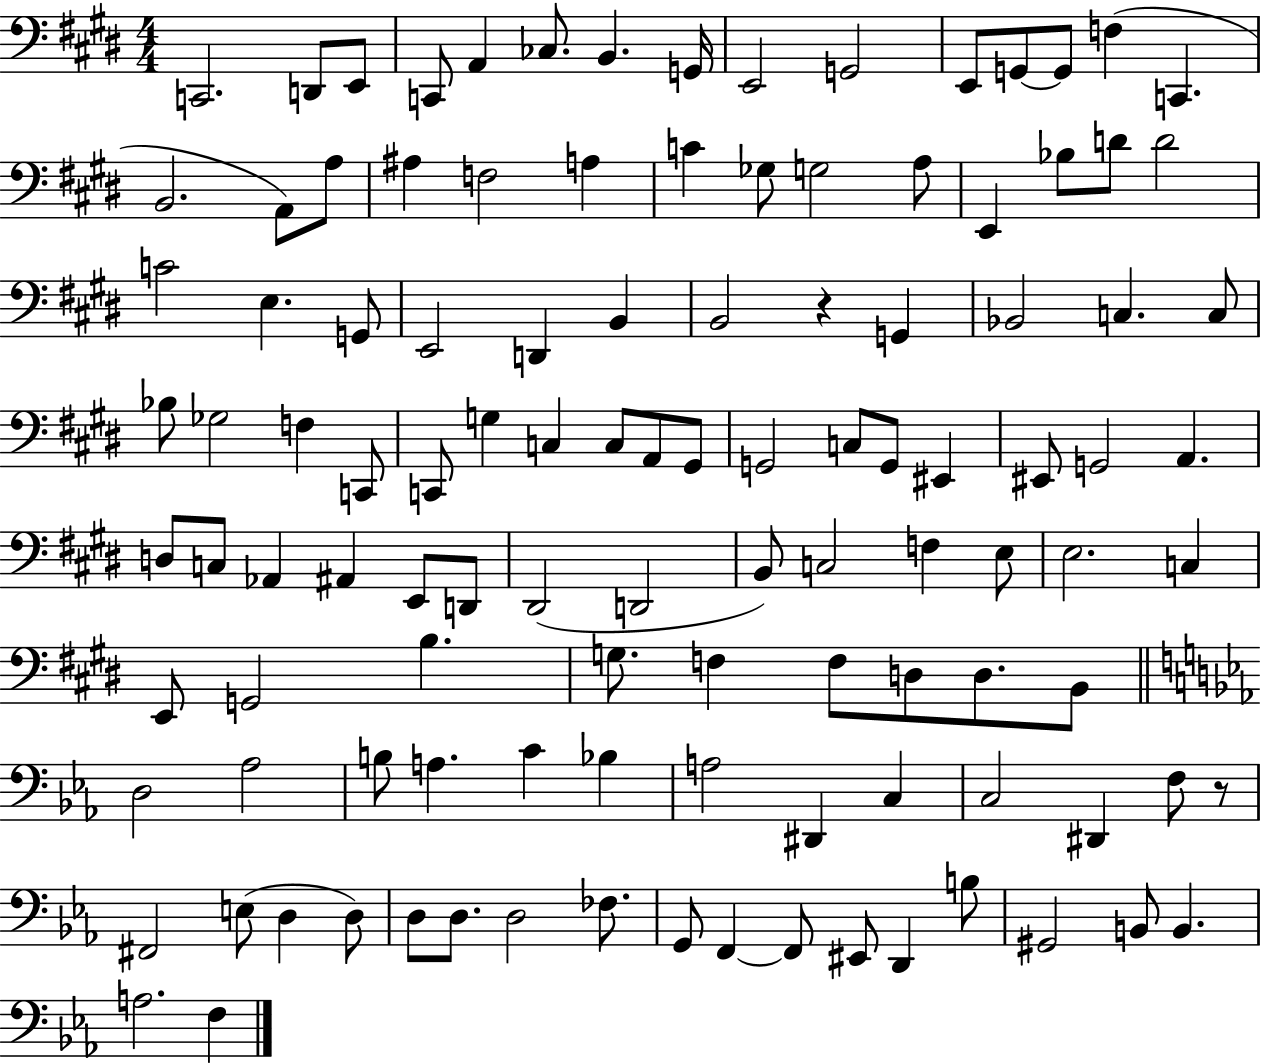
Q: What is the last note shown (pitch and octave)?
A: F3